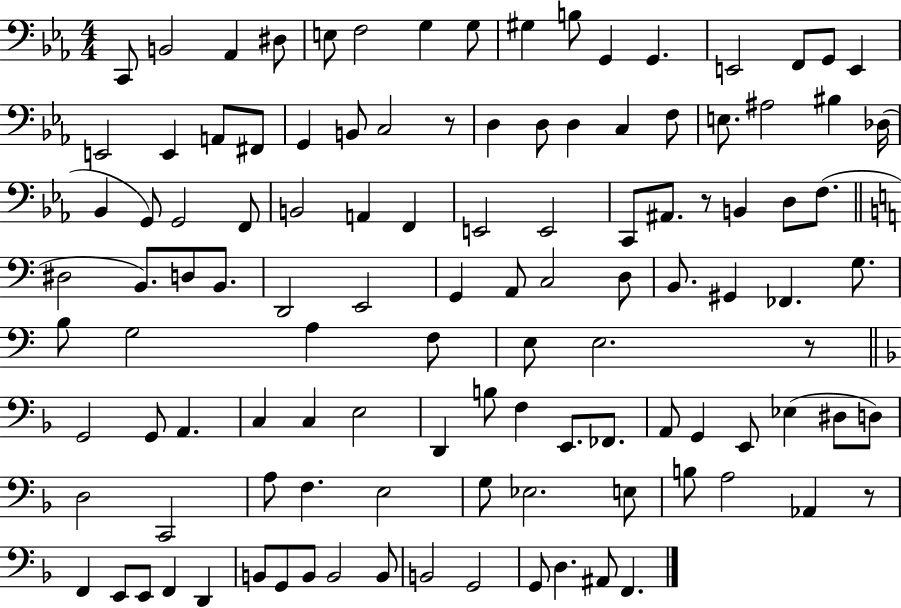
X:1
T:
M:4/4
L:1/8
K:Eb clef=bass
C,, =B,,4 A,,2 ^D, | =E, F,4 G,2 G, | ^G,2 =B, =G,,2 =G,,3 | =E,,4 F,, G,, =E,,2 |
=E,,4 =E,,2 =A,, ^F,, | G,,2 =B,, C,4 z | D,2 D, D,2 C,2 F, | =E,3/2 ^A,4 ^B,2 (_D,/2 |
B,,2 G,,) G,,4 F,, | =B,,4 =A,,2 F,,2 | =E,,4 =E,,4 | C,, ^A,,3/2 z =B,,2 D, (F,3/2 ||
K:C clef=bass
^D,4 B,,3/2) =D, B,,3/2 | D,,4 E,,4 | G,,2 A,, C,4 D, | B,,3/2 ^G,,2 _F,,3 =G,3/2 |
B, G,4 A,2 F, | E, E,6 z ||
K:Dm clef=bass
G,,4 G,, A,,3 | C,2 C,2 E,4 | D,,2 =B, F,2 E,,3/2 _F,,3/2 | A,, G,,2 E,, (_E,2 ^D, =D,) |
D,4 C,,4 | A, F,3 E,4 | G, _E,6 =E, | =B, A,4 _A,,2 z |
F,,2 E,, E,, F,,2 D,,2 | =B,, G,, =B,, =B,,4 =B,, | =B,,4 G,,4 | G,, D,3 ^A,, F,,3 |]